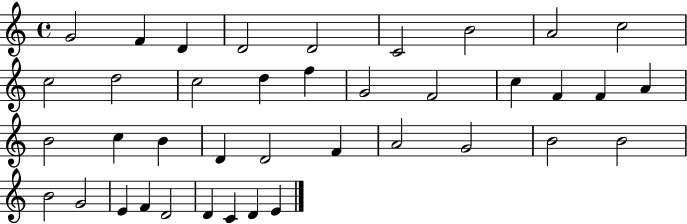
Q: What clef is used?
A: treble